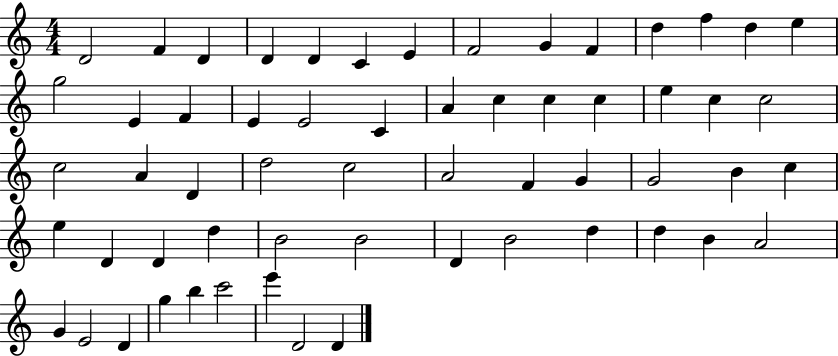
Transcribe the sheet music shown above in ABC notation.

X:1
T:
M:4/4
L:1/8
K:C
D4 F2 D2 | D2 D2 C2 E2 | F4 G2 F2 | d2 f2 d2 e2 |
g4 E2 F2 | E2 E4 C2 | A2 c2 c2 c2 | e2 c2 c4 |
c4 A2 D2 | d4 c4 | A4 F2 G2 | G4 B2 c2 |
e2 D2 D2 d2 | B4 B4 | D2 B4 d2 | d2 B2 A4 |
G2 E4 D2 | g2 b2 c'4 | e'2 D4 D2 |]